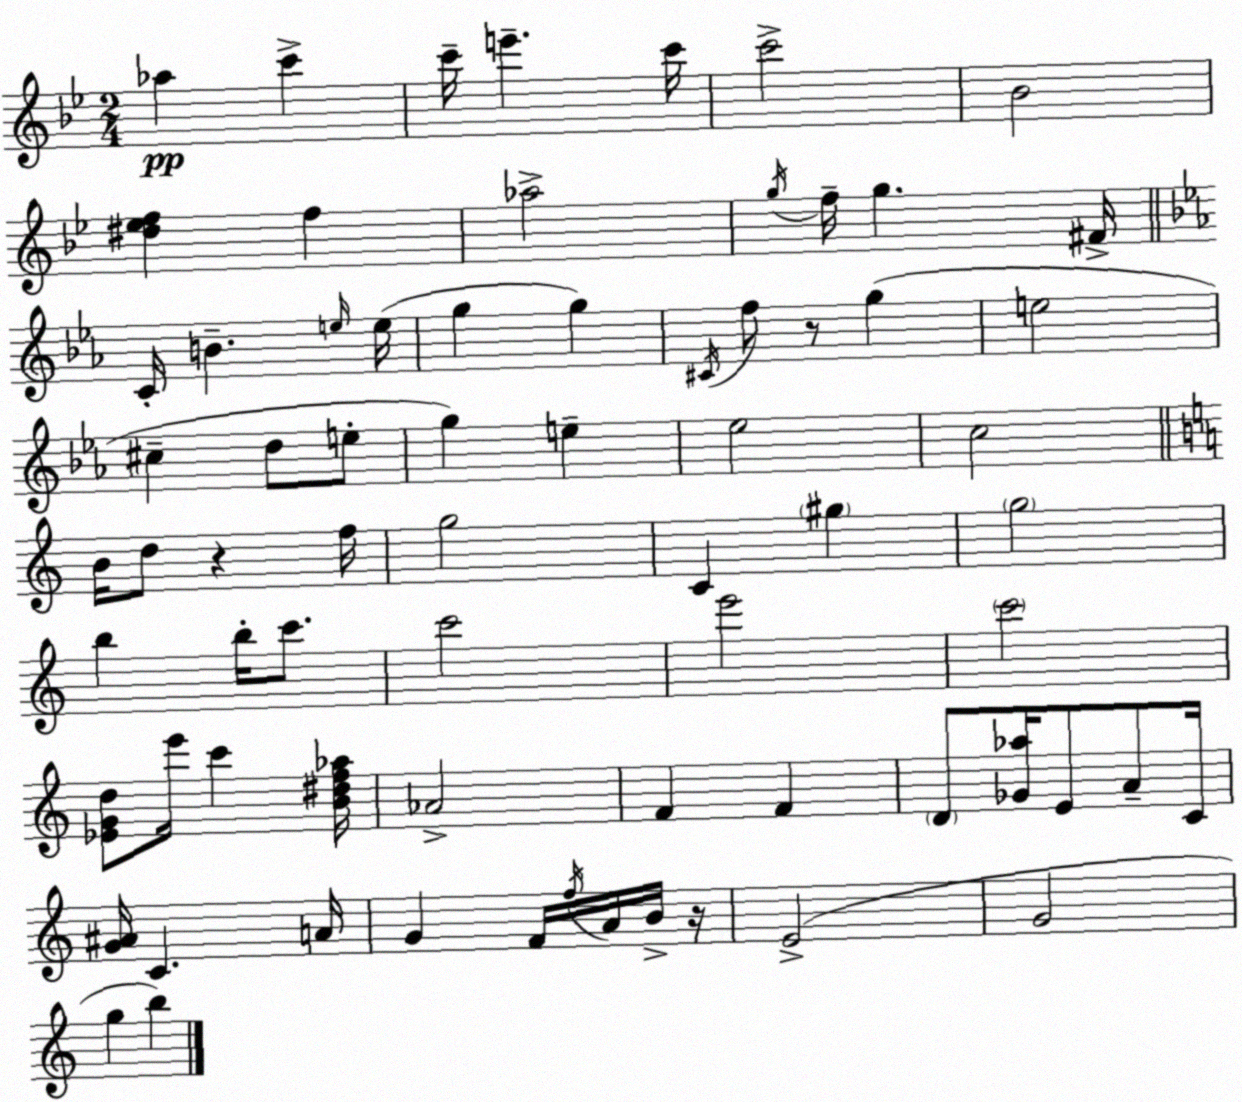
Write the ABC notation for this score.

X:1
T:
M:2/4
L:1/8
K:Bb
!pp!_a2 !accent!c'2 | !tenuto!c'/2 !tenuto!=e'3 c'/2 | !accent!c'4 | B4 |
[^def]2 f2 | !accent!_a4 | {/g/2} !tenuto!f/2 g3 !accent!^F/2 ||
K:Eb
.C/2 !tenuto!=B3 {=e/2} (=e/2 | g2 g2) | {/^C/2} f z (g2 | =e4 |
!tenuto!^c2 d .=e | g2) !tenuto!=e2 | e4 | c4 ||
K:C
B/2 d z2 f/2 | g4 | C2 ^g2 | g4 |
b2 .b/2 c'3/2 | c'4 | e'4 | c'4 |
[_EGd] =e'/2 c'2 [B^df_a]/2 | !accent!_A4 | F2 F2 | D [_G_a]/2 E !tenuto!=A C/2 |
[G^A]/2 C3 =A/2 | G2 F/2 {/f/2} A/2 !accent!B/2 z/2 | (!accent!E4 | G4 |
g2 b2) |]